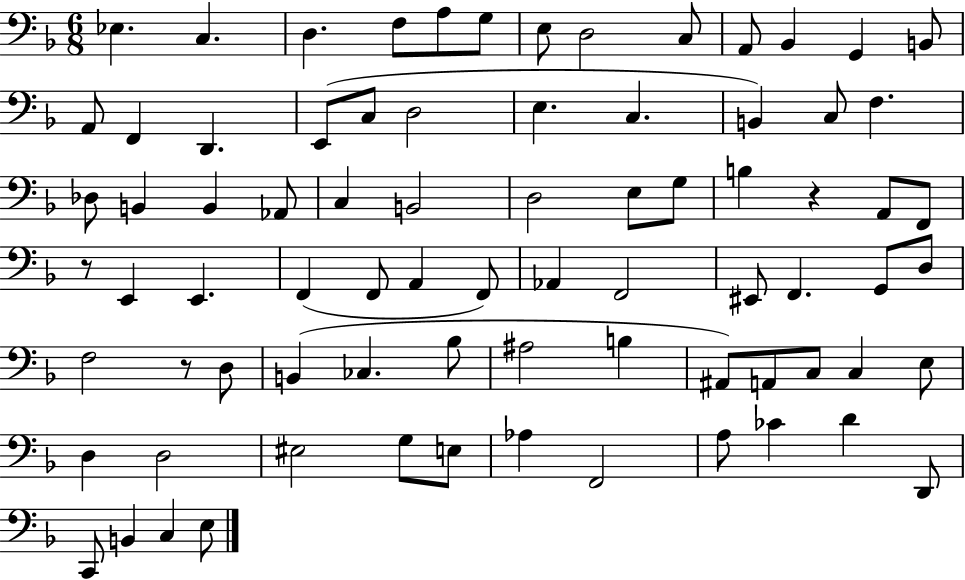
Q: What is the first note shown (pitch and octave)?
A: Eb3